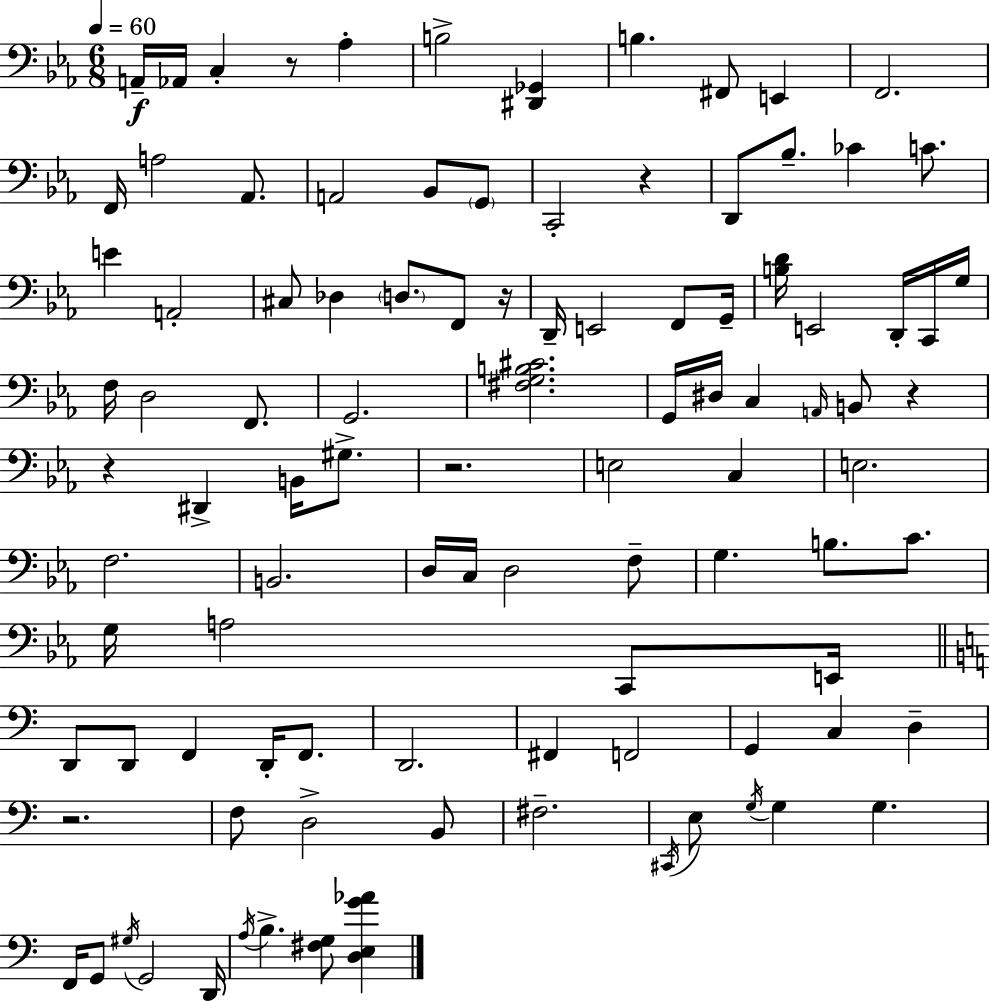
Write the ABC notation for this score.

X:1
T:
M:6/8
L:1/8
Q:1/4=60
K:Cm clef=bass
!f!!tenuto!=A,,/2 _A,,/2 .C,2 z ._A,2 | !accent!=B,4 [^D,,_G,,]2 | =B,3 ^F,, =E,,2 | F,,6 |
F,,/2 =A,4 _A,,3/2 | =A,,4 B,, G,, | .C,,4 z2 | D,, !tenuto!B,3/2 _C2 =C3/2 |
=E2 .=A,,4 | ^C, _D,2 =D,3/2 F,, z/2 | !tenuto!D,,/2 =E,,4 F,, !tenuto!G,,/2 | [=B,D]/2 =E,,4 .D,,/2 C,,/2 G,/2 |
F,/2 D,4 F,,3/2 | G,,6 | [^F,G,=B,^C]6 | G,,/2 ^D,/2 C,2 {=A,,/2} =B,, z2 |
z2 !accent!^D,,2 =B,,/2 !accent!^G,3/2 | z6 | =E,4 C,2 | =E,6 |
F,6 | =B,,6 | D,/2 C,/2 D,4 !tenuto!F, | G,3 =B,3/2 C3/2 |
G,/2 =A,4 C,, =E,,/2 ||
K:Am clef=bass
D,, D,, F,,2 .D,,/2 F,,3/2 | D,,6 | ^F,,2 =F,,4 | G,,2 C,2 !tenuto!D,2 |
z6 | F, !accent!D,4 B,, | !tenuto!^F,6 | {/^C,,/2} E, {/G,/2} G,2 G,3 |
F,,/2 G,, {/^G,/2} =G,,4 D,,/2 | {/A,/2} !accent!B,3 [^F,G,] [D,E,G_A]2 |]